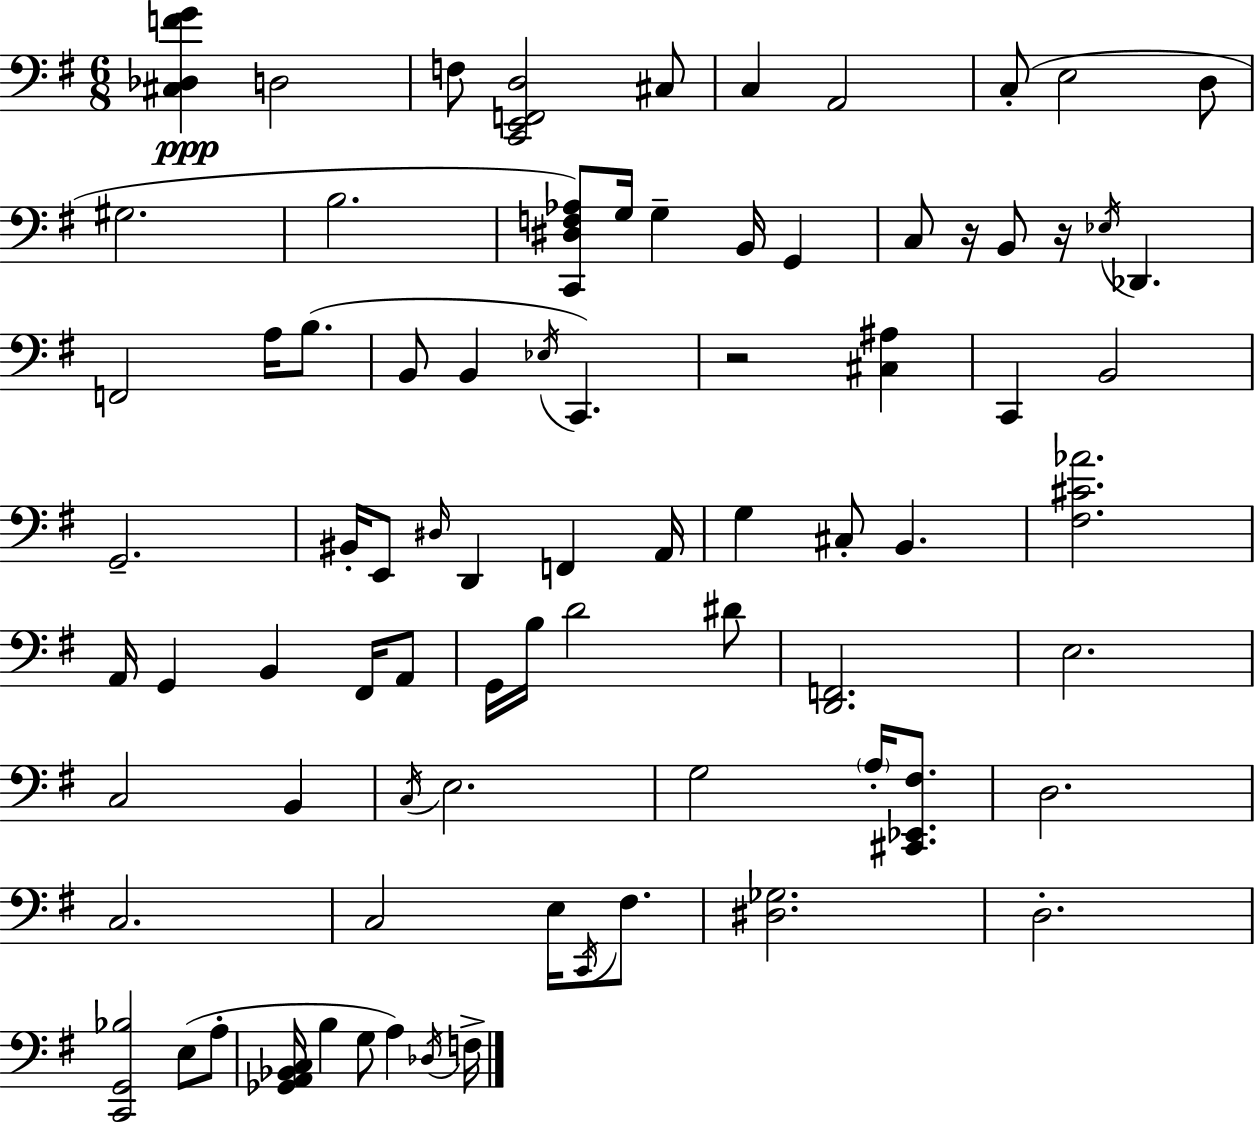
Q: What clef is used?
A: bass